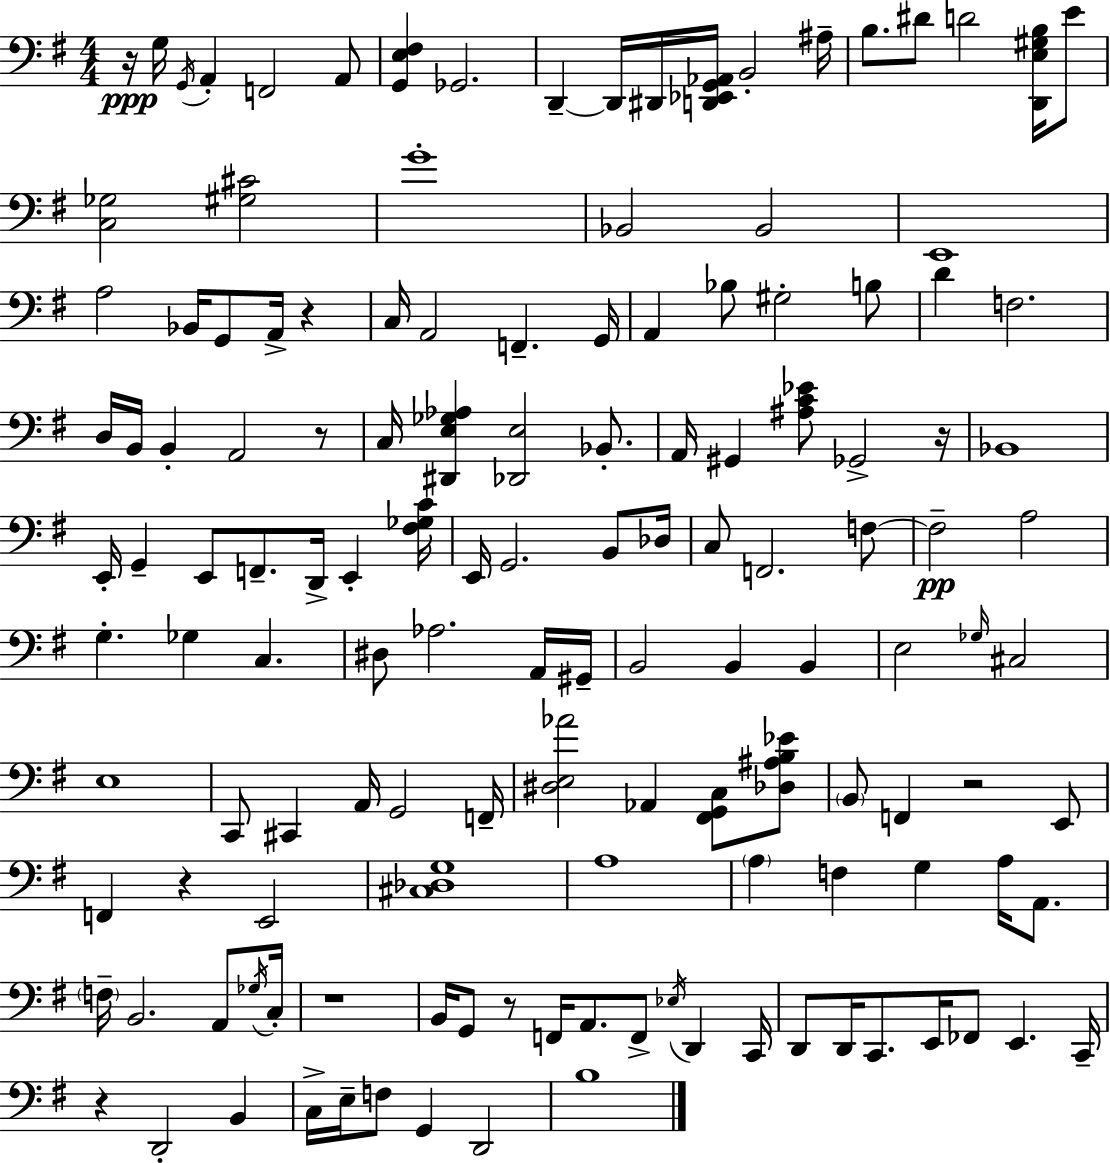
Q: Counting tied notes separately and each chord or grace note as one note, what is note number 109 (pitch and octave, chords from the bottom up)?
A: G2